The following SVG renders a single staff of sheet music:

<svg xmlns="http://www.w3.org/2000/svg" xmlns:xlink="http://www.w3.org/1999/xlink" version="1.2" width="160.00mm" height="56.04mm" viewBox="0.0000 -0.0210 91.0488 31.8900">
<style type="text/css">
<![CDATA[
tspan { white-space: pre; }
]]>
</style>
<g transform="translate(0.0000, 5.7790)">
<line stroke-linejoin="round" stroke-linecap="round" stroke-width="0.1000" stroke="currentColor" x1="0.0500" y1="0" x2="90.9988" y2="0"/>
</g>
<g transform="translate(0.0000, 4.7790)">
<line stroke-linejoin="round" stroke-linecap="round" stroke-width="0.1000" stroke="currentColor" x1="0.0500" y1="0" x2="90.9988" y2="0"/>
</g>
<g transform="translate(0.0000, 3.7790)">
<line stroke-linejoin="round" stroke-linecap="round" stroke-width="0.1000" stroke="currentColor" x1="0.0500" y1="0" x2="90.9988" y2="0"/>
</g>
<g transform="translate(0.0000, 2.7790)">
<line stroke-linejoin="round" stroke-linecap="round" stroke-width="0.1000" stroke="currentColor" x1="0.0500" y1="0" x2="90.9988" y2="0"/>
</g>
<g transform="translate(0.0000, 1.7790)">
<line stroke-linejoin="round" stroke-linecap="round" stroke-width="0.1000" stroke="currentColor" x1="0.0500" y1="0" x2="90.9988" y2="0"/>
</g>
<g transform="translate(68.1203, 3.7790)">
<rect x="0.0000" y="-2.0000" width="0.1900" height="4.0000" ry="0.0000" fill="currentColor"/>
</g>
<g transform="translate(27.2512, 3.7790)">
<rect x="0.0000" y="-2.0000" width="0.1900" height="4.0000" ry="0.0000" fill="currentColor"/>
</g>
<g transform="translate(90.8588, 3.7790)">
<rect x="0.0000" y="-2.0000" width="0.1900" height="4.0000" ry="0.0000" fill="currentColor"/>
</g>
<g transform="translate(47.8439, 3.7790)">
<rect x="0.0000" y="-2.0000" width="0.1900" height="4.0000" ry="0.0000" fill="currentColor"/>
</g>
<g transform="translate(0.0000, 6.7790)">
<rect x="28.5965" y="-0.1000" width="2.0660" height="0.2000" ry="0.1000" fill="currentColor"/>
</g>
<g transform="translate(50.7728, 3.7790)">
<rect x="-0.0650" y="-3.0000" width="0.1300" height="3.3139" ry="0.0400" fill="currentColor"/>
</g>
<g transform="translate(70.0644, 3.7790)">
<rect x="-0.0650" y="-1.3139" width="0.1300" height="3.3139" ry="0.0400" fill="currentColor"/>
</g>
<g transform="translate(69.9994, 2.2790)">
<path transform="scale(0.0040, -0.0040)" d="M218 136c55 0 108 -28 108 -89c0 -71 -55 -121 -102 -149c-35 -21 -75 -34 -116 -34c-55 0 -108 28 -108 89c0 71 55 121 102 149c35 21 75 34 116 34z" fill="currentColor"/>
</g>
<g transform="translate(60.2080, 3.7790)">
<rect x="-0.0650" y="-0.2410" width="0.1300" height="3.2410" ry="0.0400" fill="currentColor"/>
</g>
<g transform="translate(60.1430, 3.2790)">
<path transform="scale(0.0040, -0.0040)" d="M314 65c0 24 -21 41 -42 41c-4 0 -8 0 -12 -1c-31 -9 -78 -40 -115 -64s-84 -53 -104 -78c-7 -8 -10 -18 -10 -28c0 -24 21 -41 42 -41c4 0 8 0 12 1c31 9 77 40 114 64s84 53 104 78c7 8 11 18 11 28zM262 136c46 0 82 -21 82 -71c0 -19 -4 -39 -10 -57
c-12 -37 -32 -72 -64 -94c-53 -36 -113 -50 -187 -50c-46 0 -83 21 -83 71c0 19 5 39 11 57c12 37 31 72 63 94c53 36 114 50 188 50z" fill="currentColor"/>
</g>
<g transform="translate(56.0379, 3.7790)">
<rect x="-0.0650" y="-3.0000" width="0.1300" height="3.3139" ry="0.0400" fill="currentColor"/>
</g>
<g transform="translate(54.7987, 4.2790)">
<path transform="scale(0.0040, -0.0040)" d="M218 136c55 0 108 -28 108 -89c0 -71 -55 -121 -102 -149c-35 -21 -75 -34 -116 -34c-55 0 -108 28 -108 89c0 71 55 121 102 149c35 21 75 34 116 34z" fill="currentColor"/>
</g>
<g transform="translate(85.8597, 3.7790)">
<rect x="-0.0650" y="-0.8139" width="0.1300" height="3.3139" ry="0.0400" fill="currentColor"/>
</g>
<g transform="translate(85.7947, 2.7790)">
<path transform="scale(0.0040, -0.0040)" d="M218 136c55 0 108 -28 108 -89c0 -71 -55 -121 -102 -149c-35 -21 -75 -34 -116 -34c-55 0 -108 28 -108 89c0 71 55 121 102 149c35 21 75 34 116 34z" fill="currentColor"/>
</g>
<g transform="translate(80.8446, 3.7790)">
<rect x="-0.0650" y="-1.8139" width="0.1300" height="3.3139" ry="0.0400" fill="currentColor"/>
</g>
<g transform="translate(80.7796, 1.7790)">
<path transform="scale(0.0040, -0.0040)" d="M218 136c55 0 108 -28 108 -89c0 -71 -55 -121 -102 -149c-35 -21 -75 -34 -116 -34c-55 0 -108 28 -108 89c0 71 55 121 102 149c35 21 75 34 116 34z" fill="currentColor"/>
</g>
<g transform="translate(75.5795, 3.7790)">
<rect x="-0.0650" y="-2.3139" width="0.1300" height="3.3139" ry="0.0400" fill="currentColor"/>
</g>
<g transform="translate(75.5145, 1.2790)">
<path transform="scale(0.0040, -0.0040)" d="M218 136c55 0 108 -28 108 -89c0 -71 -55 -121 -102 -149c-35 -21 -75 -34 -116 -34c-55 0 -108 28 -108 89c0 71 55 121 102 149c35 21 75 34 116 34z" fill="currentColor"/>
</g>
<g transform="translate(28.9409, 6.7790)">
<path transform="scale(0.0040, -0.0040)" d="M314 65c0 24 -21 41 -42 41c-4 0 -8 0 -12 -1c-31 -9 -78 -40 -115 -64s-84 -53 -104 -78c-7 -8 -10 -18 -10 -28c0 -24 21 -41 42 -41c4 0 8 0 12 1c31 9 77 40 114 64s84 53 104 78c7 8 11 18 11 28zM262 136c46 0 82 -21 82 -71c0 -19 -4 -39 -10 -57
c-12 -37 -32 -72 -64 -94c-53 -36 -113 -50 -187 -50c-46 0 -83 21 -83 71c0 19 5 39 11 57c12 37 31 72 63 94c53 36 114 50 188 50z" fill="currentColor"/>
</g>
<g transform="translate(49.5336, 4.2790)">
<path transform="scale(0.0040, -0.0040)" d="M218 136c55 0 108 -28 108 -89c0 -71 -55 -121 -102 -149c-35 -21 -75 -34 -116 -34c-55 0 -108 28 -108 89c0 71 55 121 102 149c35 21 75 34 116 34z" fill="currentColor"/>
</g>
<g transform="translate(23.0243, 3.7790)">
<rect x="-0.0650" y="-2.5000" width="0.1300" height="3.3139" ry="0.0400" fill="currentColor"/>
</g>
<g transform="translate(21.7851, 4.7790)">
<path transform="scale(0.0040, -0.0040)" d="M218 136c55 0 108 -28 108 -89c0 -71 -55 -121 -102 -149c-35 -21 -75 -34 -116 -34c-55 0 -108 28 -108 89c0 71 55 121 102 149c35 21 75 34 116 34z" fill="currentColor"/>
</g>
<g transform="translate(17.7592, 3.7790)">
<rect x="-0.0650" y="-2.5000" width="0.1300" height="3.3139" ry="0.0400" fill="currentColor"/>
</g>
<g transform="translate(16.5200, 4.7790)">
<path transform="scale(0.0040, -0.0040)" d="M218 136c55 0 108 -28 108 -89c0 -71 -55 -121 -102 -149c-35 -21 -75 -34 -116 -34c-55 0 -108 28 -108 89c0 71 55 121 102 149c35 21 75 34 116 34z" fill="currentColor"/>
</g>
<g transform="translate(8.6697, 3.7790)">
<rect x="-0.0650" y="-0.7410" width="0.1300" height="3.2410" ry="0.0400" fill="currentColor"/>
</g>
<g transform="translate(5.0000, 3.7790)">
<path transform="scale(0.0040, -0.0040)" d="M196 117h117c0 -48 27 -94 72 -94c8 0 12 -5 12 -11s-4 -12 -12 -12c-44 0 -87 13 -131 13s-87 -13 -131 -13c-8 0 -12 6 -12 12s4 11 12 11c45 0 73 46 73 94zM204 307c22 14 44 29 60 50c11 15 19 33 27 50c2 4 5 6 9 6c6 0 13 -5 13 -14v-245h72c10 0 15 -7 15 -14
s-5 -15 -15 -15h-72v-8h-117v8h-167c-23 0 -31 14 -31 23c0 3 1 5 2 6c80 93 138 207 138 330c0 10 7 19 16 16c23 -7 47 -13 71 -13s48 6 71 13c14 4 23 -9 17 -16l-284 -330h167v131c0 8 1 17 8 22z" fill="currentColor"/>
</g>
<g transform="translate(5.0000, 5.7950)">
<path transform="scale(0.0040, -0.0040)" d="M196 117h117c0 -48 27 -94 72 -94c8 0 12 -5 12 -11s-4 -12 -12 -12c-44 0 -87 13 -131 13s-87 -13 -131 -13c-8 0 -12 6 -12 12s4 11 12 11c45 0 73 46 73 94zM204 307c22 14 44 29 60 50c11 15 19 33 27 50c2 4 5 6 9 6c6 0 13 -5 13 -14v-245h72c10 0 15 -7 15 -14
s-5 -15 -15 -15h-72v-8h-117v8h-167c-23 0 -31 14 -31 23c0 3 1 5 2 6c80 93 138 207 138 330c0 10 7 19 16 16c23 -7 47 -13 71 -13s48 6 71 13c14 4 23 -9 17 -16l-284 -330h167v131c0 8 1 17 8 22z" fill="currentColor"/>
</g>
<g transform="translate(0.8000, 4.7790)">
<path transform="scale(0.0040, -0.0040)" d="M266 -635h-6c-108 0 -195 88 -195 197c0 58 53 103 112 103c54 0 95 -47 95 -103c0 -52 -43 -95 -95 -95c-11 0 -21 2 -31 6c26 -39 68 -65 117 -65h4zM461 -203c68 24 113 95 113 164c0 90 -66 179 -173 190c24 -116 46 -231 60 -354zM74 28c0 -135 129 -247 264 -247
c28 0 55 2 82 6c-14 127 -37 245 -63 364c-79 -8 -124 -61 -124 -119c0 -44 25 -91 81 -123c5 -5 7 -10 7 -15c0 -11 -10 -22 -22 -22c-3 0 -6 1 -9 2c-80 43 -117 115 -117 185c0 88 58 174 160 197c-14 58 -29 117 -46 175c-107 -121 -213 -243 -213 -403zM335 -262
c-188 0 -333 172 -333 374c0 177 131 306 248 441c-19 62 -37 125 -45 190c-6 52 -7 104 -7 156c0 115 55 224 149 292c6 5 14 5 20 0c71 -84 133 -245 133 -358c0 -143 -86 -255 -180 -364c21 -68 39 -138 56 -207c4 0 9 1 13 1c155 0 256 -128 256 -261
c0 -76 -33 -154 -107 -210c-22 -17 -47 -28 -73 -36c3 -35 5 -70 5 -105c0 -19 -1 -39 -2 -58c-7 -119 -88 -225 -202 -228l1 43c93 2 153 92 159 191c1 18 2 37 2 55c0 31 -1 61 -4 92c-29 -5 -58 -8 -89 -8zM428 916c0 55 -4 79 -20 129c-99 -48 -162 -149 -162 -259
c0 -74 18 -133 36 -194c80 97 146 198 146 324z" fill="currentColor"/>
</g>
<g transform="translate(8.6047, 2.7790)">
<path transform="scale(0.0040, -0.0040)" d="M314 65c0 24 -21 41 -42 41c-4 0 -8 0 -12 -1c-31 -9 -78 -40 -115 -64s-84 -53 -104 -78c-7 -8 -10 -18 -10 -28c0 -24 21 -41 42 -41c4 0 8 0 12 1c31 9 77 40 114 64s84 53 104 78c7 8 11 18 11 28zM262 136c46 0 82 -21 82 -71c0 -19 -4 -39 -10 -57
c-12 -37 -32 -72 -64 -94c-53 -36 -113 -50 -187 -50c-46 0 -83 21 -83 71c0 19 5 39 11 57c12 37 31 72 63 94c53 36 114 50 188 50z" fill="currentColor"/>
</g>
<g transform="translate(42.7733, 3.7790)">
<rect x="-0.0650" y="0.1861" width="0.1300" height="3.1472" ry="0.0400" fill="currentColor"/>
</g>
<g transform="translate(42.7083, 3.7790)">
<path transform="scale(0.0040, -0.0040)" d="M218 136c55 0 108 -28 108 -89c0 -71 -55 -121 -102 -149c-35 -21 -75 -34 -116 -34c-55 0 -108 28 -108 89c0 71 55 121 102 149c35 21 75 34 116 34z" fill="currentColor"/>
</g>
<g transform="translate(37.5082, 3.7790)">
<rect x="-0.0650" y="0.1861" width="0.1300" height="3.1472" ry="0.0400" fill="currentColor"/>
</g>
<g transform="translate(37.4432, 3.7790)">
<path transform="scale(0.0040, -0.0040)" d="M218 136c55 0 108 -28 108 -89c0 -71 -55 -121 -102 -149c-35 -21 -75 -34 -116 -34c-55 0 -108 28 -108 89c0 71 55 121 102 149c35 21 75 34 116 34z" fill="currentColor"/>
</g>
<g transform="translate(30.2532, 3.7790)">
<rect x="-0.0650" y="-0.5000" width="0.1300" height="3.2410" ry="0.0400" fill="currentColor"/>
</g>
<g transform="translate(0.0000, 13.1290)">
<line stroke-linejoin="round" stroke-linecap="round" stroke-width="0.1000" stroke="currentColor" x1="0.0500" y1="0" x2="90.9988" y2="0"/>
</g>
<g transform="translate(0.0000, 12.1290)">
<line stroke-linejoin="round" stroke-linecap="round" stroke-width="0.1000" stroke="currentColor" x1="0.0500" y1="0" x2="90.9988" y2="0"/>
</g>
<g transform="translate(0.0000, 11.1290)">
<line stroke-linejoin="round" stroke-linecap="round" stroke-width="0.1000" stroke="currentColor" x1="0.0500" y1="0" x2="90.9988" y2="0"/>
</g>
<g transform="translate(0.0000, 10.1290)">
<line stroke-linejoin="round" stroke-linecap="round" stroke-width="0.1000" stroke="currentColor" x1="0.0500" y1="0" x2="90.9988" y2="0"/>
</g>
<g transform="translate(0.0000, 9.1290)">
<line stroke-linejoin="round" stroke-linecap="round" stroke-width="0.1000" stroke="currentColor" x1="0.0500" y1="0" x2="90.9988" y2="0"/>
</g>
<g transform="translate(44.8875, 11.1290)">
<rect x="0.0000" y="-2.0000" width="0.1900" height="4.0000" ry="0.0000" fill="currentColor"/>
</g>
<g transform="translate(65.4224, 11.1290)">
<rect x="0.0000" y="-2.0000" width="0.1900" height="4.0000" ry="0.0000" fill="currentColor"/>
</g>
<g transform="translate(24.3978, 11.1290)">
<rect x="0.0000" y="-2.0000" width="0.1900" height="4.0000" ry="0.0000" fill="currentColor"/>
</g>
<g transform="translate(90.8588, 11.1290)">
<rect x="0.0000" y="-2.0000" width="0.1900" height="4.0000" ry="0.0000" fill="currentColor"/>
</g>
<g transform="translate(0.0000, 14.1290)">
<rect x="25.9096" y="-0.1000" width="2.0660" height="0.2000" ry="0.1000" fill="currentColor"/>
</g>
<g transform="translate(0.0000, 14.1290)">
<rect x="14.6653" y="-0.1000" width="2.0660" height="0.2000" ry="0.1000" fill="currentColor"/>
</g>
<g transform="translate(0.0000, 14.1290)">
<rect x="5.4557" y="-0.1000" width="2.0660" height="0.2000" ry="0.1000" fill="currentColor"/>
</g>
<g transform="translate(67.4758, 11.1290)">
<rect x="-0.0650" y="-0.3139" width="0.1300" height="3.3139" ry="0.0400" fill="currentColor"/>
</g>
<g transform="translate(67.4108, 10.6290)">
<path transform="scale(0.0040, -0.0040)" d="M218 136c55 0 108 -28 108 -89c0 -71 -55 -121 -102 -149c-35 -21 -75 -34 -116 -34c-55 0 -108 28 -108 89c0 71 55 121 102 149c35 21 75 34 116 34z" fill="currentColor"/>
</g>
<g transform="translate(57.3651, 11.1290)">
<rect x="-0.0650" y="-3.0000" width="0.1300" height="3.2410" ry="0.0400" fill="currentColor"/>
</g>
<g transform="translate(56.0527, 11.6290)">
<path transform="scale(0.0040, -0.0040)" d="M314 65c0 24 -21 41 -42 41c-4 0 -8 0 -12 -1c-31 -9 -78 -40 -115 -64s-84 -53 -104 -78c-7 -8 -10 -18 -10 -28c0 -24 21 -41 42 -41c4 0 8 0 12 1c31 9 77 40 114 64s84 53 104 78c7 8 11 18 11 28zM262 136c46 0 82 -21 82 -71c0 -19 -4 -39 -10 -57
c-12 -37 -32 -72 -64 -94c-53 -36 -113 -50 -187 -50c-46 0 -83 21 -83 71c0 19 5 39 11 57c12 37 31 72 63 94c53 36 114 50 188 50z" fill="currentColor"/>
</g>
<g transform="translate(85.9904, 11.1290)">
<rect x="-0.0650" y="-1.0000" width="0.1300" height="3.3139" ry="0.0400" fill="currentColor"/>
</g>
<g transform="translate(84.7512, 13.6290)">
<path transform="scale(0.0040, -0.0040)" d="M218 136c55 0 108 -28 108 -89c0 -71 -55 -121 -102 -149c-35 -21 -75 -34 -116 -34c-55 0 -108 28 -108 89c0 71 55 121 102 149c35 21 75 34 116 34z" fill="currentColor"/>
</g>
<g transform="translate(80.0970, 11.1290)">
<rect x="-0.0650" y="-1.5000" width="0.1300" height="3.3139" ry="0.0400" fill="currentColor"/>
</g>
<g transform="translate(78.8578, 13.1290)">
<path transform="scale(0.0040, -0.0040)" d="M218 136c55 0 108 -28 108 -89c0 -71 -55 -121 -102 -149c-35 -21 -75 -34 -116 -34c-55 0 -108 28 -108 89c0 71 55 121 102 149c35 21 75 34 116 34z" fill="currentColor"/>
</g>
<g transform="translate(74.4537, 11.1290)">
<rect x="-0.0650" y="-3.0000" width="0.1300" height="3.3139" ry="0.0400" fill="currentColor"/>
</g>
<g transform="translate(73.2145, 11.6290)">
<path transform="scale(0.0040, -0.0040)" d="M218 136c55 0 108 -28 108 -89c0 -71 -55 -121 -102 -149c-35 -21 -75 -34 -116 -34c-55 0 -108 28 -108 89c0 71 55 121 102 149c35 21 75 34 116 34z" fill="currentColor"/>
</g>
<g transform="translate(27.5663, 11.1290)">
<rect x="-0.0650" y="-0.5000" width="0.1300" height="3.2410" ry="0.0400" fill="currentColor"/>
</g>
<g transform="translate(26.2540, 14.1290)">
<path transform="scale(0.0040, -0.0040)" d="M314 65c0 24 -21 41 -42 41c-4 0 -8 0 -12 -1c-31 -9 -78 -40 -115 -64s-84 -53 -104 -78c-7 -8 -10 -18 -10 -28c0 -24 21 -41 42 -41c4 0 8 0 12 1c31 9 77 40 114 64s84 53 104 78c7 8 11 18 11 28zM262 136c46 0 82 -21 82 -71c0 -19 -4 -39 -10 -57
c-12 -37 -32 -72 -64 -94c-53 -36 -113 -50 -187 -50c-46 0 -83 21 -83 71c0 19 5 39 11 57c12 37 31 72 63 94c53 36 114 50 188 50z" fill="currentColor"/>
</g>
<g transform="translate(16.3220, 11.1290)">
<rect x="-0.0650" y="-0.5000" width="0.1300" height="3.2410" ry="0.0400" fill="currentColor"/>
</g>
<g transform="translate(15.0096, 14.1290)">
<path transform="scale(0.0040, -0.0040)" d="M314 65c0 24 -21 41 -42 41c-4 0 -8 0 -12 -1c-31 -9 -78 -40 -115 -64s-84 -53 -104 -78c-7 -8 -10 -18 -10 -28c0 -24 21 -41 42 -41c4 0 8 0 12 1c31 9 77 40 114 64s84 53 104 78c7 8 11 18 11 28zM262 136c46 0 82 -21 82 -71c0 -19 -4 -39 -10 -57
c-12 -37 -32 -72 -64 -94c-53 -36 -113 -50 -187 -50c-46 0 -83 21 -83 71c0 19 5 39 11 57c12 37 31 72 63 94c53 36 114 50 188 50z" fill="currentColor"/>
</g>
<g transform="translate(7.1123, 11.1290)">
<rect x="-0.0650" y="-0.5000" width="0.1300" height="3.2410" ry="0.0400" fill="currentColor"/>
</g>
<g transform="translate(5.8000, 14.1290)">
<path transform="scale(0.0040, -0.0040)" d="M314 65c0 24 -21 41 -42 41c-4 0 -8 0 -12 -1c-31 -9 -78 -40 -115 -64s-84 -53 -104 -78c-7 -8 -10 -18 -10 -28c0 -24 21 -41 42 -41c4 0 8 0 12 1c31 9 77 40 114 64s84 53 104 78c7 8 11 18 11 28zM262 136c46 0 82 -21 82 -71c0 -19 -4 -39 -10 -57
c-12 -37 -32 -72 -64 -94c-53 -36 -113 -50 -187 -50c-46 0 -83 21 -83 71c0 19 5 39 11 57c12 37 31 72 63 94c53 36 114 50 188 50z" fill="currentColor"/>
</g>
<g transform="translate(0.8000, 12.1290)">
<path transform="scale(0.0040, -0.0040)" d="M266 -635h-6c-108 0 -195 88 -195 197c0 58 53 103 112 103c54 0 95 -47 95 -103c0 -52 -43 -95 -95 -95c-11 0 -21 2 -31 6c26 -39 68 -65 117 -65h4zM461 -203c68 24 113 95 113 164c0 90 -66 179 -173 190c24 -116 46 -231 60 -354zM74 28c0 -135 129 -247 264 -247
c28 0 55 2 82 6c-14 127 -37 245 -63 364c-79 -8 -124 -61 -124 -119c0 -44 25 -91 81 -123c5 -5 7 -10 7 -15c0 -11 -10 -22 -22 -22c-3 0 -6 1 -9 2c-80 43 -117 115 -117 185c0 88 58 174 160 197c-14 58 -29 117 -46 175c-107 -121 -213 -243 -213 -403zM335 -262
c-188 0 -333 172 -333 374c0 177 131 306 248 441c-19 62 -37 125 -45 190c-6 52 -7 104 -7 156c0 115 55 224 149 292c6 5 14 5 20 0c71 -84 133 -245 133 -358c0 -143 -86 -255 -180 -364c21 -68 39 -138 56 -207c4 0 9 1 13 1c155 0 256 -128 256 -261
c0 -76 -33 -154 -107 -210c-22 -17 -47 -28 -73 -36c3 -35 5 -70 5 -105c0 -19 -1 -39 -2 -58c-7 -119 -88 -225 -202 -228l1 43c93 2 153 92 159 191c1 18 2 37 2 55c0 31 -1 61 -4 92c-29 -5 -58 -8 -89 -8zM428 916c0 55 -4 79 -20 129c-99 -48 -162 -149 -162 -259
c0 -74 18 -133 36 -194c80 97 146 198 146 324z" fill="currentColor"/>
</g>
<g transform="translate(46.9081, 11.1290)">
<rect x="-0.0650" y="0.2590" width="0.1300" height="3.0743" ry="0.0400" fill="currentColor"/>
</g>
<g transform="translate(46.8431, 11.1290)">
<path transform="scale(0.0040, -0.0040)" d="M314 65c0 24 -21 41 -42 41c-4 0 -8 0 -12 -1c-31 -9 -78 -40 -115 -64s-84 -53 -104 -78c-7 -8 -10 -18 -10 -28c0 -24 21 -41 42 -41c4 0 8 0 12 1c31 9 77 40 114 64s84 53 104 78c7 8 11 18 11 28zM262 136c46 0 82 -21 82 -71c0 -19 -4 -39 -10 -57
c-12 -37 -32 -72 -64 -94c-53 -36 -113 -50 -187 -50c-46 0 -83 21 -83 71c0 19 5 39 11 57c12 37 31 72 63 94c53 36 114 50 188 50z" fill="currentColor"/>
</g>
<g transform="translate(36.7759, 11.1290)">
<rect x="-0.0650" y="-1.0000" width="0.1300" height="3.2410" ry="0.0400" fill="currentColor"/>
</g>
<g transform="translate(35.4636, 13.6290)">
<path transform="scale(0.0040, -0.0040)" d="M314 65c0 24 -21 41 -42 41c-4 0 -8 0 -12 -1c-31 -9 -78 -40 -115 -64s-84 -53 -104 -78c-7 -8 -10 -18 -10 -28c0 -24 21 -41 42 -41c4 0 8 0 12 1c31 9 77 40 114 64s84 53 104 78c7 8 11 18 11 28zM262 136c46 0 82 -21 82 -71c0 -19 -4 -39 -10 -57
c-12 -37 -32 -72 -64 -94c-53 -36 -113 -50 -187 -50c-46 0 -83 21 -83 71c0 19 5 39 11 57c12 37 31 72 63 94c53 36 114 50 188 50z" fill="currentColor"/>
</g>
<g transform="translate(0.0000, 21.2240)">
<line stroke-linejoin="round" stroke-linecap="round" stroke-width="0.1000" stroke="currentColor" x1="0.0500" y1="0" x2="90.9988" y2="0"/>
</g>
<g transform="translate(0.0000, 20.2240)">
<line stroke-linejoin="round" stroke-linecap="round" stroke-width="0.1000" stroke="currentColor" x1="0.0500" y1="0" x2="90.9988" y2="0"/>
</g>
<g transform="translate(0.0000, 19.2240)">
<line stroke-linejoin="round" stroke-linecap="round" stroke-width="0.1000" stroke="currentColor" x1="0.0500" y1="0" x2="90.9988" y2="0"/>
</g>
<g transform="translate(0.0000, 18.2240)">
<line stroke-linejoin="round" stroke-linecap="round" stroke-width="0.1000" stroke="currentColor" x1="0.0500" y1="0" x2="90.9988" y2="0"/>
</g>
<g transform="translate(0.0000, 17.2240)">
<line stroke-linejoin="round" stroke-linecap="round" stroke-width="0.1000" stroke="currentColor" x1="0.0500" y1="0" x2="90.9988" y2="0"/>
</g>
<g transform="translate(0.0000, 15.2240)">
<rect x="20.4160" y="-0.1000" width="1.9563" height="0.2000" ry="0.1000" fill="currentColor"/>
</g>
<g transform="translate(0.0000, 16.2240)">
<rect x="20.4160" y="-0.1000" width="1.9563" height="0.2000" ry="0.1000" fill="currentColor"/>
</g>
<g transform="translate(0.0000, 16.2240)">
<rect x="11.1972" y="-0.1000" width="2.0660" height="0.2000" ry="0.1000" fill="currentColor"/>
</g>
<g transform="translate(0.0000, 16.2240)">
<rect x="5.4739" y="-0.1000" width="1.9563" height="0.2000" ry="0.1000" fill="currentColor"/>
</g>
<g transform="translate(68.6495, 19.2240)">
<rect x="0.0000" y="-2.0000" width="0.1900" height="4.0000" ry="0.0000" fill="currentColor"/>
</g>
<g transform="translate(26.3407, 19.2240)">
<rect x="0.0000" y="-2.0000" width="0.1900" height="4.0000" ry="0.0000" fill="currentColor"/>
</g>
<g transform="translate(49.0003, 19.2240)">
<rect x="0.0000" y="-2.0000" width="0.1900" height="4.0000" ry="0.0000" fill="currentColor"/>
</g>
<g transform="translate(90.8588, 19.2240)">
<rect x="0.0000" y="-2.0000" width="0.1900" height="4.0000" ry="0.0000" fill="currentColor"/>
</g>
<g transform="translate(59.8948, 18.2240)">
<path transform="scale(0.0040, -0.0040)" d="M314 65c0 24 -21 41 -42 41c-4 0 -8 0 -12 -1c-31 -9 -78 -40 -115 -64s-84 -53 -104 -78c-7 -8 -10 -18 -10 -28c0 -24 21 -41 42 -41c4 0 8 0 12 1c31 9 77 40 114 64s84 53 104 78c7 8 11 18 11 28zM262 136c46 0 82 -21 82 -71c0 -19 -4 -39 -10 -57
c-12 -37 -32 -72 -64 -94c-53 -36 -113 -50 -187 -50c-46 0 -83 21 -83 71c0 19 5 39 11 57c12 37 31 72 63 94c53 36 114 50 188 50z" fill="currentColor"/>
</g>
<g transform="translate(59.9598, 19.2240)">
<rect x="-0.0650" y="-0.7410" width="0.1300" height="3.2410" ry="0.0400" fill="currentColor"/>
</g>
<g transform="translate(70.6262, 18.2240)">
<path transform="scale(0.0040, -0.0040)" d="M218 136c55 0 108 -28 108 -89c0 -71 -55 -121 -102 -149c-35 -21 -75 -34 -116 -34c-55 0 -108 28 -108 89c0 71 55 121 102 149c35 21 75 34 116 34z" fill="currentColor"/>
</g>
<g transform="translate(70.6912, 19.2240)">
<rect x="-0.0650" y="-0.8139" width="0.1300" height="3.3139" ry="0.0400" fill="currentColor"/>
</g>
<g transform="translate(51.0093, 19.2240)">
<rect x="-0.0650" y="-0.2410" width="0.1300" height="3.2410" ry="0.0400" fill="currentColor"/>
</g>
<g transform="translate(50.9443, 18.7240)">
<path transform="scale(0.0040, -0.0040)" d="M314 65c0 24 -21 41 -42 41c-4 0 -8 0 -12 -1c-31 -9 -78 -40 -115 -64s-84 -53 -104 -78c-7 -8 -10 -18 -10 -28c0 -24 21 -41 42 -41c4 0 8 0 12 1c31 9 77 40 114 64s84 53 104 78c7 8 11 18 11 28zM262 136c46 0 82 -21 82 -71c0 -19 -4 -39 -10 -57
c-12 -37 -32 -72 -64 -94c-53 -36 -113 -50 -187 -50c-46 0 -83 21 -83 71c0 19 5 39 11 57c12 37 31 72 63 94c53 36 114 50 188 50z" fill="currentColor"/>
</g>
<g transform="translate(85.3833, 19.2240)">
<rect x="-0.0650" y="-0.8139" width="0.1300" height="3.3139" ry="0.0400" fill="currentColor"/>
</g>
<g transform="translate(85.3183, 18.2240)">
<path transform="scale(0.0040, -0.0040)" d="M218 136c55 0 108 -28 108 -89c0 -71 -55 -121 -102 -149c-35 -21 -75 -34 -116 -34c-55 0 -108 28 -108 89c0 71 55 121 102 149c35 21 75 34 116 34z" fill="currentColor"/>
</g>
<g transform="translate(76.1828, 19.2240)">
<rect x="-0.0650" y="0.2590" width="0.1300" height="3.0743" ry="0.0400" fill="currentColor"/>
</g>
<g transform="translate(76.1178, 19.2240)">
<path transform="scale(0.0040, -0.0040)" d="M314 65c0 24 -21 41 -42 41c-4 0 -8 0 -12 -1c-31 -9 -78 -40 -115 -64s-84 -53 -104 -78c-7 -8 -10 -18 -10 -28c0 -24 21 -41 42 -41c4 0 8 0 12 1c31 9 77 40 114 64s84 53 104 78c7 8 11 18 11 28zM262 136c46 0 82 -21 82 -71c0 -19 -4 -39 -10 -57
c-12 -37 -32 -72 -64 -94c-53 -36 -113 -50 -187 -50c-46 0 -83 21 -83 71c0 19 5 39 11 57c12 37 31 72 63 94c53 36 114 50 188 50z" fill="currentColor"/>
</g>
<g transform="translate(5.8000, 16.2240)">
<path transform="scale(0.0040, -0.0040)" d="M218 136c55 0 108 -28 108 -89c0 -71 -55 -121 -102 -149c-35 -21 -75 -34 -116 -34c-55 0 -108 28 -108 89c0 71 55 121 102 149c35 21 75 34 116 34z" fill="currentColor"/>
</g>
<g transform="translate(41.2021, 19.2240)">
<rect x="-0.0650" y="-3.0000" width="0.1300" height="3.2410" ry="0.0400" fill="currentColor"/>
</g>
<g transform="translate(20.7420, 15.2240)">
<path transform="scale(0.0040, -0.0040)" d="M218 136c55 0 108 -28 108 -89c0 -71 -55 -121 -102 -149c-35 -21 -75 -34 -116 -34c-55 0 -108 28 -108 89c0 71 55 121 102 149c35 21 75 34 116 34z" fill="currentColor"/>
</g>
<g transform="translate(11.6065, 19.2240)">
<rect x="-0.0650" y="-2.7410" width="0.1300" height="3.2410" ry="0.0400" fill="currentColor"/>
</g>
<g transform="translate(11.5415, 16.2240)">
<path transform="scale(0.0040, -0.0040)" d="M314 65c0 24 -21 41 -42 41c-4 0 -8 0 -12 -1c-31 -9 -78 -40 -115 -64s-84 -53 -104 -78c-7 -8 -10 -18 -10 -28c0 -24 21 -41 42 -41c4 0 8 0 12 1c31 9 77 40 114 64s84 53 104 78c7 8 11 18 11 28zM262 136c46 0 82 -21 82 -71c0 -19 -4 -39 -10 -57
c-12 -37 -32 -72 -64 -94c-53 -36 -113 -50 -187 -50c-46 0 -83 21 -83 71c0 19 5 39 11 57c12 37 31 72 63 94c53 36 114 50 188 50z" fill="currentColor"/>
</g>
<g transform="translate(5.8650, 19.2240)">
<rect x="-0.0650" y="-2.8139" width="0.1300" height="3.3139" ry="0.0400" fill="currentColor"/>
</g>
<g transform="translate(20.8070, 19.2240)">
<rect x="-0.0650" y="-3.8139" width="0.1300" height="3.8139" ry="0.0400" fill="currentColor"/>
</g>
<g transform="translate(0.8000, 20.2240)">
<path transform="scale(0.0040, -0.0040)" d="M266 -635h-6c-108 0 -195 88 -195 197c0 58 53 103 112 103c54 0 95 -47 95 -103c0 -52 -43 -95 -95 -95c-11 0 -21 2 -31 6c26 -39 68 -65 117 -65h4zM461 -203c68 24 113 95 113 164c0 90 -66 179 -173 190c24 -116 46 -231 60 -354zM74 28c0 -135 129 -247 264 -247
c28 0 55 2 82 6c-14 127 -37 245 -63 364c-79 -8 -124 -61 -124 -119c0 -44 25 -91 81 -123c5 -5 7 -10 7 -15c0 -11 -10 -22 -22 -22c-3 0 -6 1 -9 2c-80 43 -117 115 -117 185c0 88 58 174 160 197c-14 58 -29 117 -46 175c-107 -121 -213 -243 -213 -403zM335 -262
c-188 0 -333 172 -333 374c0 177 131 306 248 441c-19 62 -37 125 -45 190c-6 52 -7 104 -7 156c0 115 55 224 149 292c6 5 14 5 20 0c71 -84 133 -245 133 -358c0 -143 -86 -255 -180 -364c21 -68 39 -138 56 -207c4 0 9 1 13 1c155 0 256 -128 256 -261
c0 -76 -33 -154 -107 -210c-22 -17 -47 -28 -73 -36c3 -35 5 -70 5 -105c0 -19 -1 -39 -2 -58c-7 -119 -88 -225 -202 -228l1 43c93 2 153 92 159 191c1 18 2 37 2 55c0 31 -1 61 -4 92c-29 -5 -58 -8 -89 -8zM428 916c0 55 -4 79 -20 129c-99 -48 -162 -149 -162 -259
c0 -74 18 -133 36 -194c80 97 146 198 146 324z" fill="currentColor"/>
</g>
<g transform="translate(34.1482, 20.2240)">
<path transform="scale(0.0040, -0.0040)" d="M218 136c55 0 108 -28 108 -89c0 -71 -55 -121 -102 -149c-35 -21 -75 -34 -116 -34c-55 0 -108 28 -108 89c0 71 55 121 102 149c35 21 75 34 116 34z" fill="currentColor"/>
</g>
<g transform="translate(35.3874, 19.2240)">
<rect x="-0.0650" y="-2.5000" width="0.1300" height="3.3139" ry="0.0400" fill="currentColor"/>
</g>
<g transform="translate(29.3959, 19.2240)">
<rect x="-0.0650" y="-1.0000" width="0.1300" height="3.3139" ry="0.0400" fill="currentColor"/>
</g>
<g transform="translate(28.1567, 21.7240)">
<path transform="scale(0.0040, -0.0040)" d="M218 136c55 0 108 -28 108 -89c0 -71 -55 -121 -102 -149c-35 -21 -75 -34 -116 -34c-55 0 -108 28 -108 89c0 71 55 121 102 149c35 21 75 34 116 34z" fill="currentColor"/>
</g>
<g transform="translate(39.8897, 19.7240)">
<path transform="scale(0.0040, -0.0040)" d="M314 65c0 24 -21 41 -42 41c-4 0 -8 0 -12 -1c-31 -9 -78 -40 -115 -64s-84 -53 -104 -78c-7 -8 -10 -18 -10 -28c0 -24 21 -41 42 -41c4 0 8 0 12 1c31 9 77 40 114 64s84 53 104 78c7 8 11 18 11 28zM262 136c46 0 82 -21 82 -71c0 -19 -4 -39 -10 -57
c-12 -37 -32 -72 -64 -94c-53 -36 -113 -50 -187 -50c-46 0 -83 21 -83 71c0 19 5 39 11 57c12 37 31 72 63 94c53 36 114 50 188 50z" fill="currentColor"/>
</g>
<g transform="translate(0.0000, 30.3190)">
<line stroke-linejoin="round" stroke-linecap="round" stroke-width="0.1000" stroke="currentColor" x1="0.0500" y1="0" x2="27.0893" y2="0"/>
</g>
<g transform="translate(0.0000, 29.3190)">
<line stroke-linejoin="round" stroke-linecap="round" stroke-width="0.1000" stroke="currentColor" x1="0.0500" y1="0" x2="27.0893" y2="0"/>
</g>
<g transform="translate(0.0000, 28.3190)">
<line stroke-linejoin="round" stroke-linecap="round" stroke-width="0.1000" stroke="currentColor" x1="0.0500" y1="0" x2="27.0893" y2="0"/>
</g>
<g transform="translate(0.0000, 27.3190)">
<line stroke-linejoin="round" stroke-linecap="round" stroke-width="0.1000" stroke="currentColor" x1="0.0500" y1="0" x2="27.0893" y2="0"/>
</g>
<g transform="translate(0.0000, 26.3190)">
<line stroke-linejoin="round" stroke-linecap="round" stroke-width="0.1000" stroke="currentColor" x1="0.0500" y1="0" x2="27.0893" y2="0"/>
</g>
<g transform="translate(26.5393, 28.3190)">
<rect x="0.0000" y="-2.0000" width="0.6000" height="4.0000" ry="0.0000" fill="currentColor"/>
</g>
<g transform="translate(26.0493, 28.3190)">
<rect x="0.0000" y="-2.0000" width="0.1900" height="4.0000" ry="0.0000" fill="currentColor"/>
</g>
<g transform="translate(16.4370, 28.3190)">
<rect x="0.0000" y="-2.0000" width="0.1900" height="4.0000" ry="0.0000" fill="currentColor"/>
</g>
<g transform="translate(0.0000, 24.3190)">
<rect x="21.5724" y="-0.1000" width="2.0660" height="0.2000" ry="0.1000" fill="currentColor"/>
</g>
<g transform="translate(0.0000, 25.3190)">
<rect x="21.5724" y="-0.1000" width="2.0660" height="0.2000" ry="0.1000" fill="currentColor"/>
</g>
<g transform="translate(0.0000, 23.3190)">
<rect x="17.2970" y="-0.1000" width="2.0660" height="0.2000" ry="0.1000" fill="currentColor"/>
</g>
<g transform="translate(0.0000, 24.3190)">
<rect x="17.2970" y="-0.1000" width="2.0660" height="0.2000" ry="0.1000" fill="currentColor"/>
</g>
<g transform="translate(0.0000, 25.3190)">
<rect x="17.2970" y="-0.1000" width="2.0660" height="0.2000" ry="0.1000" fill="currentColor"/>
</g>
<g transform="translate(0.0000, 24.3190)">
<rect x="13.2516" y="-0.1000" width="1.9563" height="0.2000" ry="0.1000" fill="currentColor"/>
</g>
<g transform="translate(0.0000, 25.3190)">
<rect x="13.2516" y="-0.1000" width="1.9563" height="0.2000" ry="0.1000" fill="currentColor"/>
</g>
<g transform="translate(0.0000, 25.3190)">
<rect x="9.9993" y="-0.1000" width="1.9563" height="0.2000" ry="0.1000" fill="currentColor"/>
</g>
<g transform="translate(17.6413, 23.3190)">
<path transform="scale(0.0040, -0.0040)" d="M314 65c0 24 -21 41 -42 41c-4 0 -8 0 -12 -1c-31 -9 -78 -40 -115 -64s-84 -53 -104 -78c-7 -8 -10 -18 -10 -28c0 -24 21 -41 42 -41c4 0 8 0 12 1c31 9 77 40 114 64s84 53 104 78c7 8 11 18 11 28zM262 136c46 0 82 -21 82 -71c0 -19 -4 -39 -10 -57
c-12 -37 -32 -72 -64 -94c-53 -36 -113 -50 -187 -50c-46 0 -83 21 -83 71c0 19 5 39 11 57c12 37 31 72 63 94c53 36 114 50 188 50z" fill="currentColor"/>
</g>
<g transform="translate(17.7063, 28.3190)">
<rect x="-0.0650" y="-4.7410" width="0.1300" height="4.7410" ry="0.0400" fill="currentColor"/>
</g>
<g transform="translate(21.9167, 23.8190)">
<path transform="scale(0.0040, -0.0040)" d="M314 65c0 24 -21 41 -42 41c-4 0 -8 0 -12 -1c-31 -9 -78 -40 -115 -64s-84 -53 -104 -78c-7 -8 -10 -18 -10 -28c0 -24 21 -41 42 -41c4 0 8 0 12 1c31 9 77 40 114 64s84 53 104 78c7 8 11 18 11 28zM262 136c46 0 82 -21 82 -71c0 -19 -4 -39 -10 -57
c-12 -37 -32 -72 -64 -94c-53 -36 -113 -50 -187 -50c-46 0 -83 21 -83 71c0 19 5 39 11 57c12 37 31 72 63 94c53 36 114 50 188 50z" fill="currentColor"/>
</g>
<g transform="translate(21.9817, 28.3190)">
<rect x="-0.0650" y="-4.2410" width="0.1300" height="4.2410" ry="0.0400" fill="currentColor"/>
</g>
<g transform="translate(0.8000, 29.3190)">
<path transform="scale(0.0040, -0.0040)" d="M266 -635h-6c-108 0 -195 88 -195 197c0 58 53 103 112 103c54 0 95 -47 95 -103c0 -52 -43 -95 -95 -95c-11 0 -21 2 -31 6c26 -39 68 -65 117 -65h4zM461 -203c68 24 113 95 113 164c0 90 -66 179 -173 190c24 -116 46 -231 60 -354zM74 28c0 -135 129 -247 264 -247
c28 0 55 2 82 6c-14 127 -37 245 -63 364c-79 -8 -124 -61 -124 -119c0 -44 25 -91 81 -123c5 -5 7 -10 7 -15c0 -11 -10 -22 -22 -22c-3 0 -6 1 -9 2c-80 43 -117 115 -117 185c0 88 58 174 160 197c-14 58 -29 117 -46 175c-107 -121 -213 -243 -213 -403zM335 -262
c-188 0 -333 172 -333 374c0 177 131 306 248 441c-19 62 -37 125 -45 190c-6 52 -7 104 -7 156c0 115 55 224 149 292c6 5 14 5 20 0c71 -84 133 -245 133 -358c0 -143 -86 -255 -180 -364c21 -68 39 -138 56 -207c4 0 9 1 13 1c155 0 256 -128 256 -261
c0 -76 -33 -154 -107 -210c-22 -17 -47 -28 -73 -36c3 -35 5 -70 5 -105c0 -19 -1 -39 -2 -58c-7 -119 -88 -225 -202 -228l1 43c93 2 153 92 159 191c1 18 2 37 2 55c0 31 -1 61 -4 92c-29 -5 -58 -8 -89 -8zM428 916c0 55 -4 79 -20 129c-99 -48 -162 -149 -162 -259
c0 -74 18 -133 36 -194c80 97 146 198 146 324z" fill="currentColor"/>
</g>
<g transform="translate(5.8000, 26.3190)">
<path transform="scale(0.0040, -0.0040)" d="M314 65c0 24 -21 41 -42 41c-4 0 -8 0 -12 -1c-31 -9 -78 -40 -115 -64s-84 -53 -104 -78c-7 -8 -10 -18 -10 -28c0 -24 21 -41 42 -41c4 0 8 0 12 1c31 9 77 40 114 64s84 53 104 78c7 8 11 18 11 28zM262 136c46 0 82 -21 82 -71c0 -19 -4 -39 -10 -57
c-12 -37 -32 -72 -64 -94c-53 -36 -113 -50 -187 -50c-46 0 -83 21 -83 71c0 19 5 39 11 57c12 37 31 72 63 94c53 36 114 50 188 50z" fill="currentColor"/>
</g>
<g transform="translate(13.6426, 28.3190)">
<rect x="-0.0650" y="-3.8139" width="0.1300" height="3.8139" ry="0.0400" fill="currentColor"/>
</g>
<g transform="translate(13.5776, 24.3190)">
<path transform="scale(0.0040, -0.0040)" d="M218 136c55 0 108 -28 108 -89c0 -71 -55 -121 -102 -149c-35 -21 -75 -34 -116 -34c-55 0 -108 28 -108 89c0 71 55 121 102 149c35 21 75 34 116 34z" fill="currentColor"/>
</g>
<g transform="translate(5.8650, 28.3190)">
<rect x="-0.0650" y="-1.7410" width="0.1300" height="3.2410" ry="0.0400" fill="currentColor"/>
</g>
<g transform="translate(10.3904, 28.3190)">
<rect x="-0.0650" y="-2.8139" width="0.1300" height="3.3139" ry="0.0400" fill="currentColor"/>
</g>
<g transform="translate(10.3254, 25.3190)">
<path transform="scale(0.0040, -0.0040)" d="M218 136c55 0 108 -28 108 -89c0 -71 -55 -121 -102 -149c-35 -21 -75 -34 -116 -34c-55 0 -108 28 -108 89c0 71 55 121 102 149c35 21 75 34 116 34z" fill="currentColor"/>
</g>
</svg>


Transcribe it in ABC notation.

X:1
T:
M:4/4
L:1/8
K:C
d4 G2 G2 | C4 B2 B2 | A2 A2 c4 | e2 g2 f2 d2 |
C4 C4 | C4 D4 | B4 A4 | c2 A2 E2 D2 |
a2 a4 c'2 | D2 G2 A4 | c4 d4 | d2 B4 d2 |
f4 a2 c'2 | e'4 d'4 |]